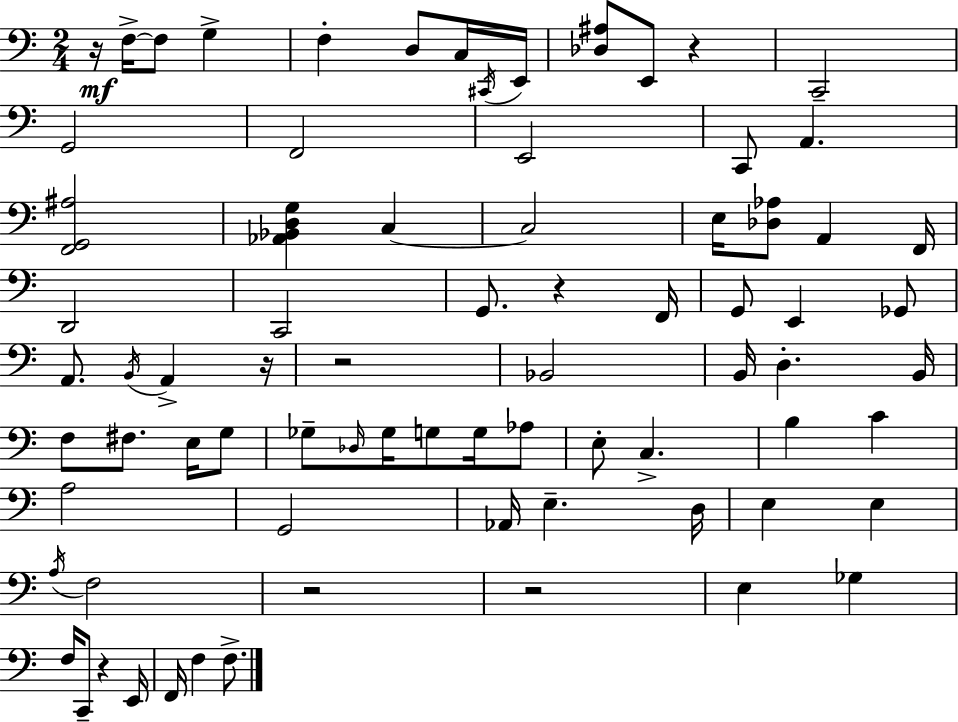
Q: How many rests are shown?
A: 8